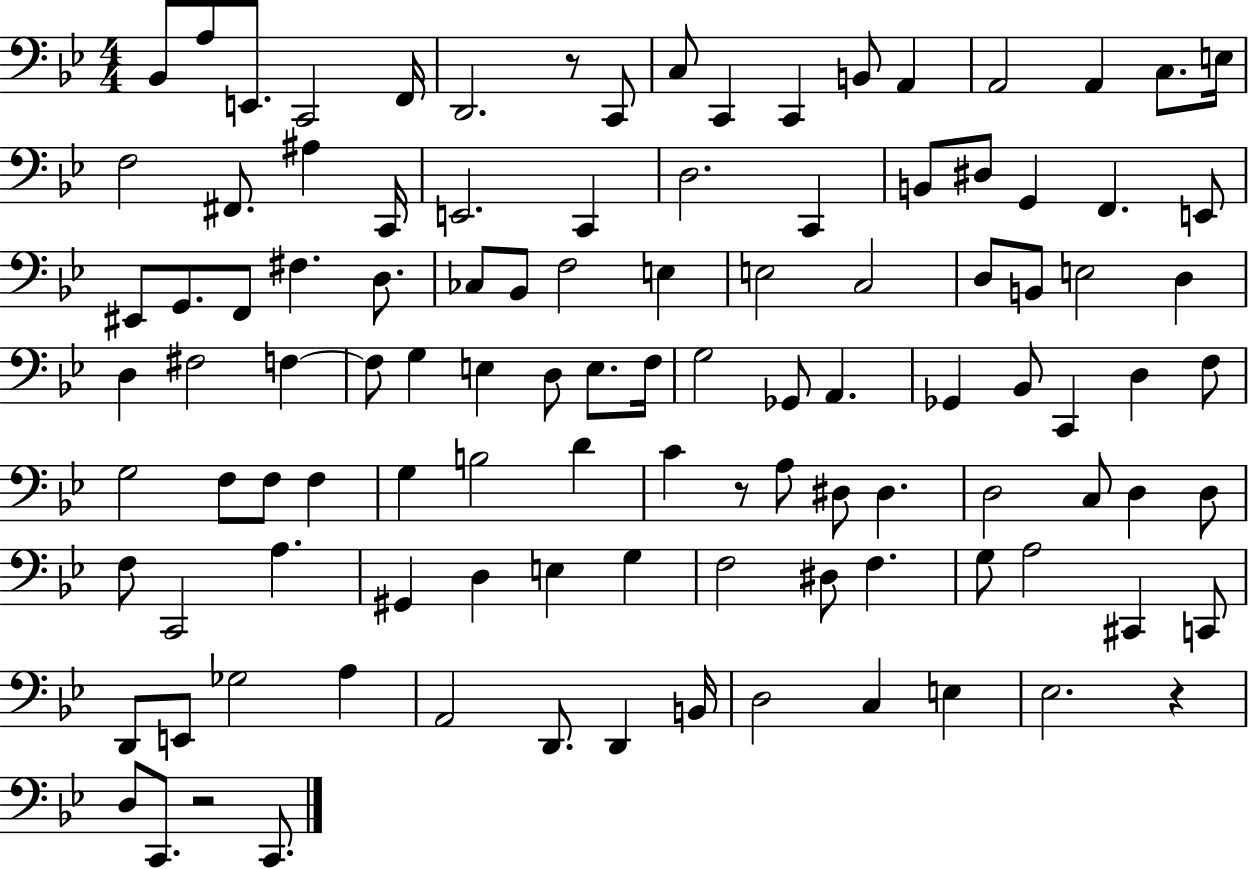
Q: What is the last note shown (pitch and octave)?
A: C2